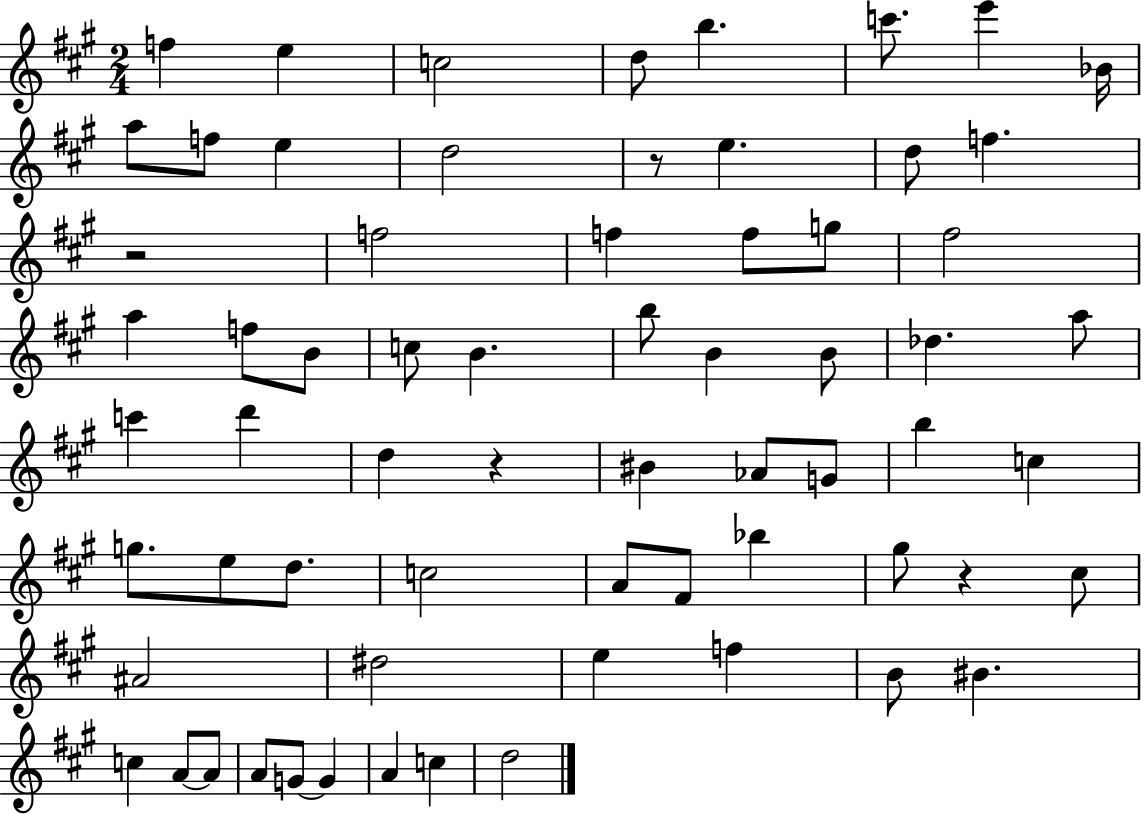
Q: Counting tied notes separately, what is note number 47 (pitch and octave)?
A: C#5